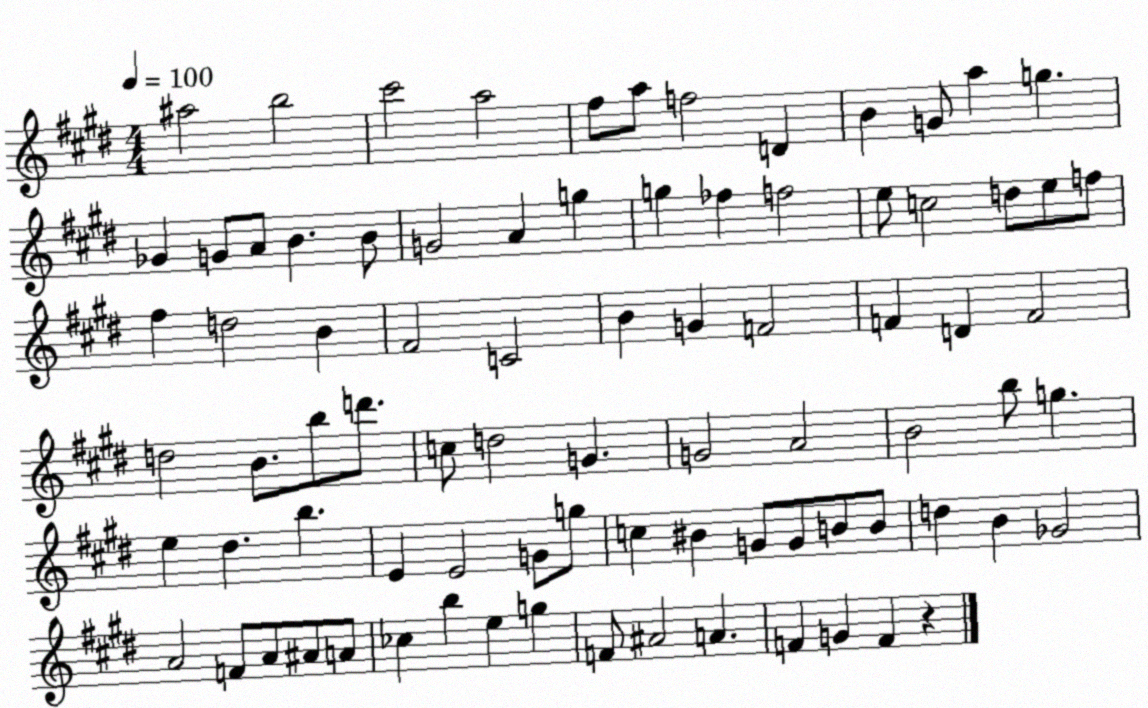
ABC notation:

X:1
T:
M:4/4
L:1/8
Q:1/4=100
K:E
^a4 b4 | c'4 a4 | f a =f4 =D2 | B2 =G a2 =g3 |
_G2 =G A B3 B | =G4 A2 =g2 | =g2 _f2 =f4 | e =c4 =d e =f |
f2 =d4 B2 | F4 =C4 | B2 =G2 =F4 | =F2 =D2 =F4 |
=d4 B3/2 b =d'3/2 | =c =d4 =G3 | =G4 A4 | B4 b =g3 |
e2 d3 b3 | E2 E4 =G =g | =c2 ^B2 =G =G =B =B | =d2 B2 _G4 |
A4 =F A ^A =A | _c2 b2 e2 =g2 | =F ^A4 =A3 | =F2 =G2 =F2 z2 |]